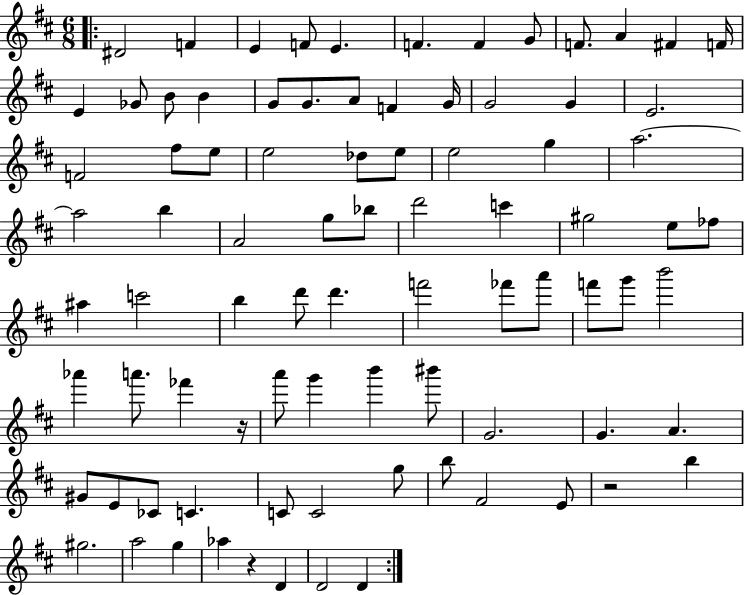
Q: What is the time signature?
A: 6/8